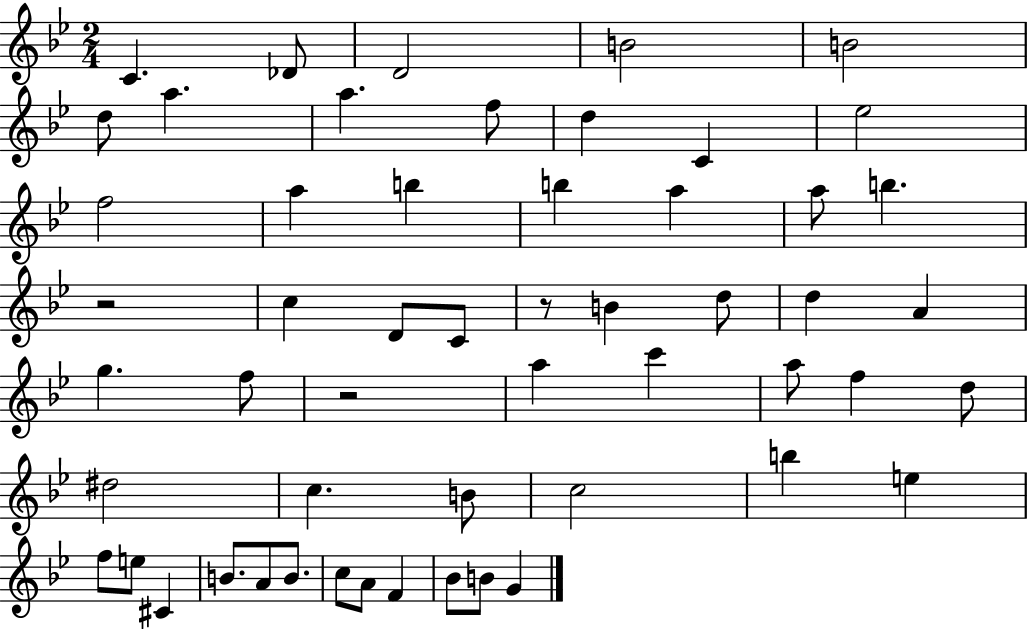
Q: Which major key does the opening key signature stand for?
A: Bb major